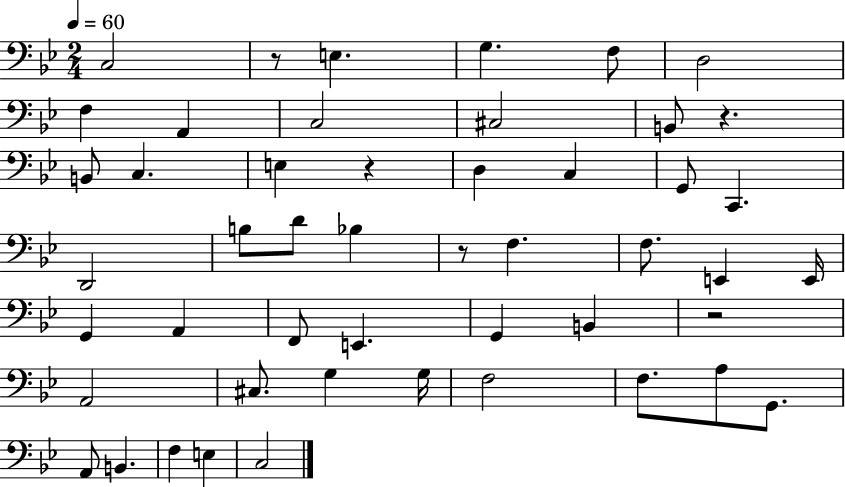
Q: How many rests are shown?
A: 5